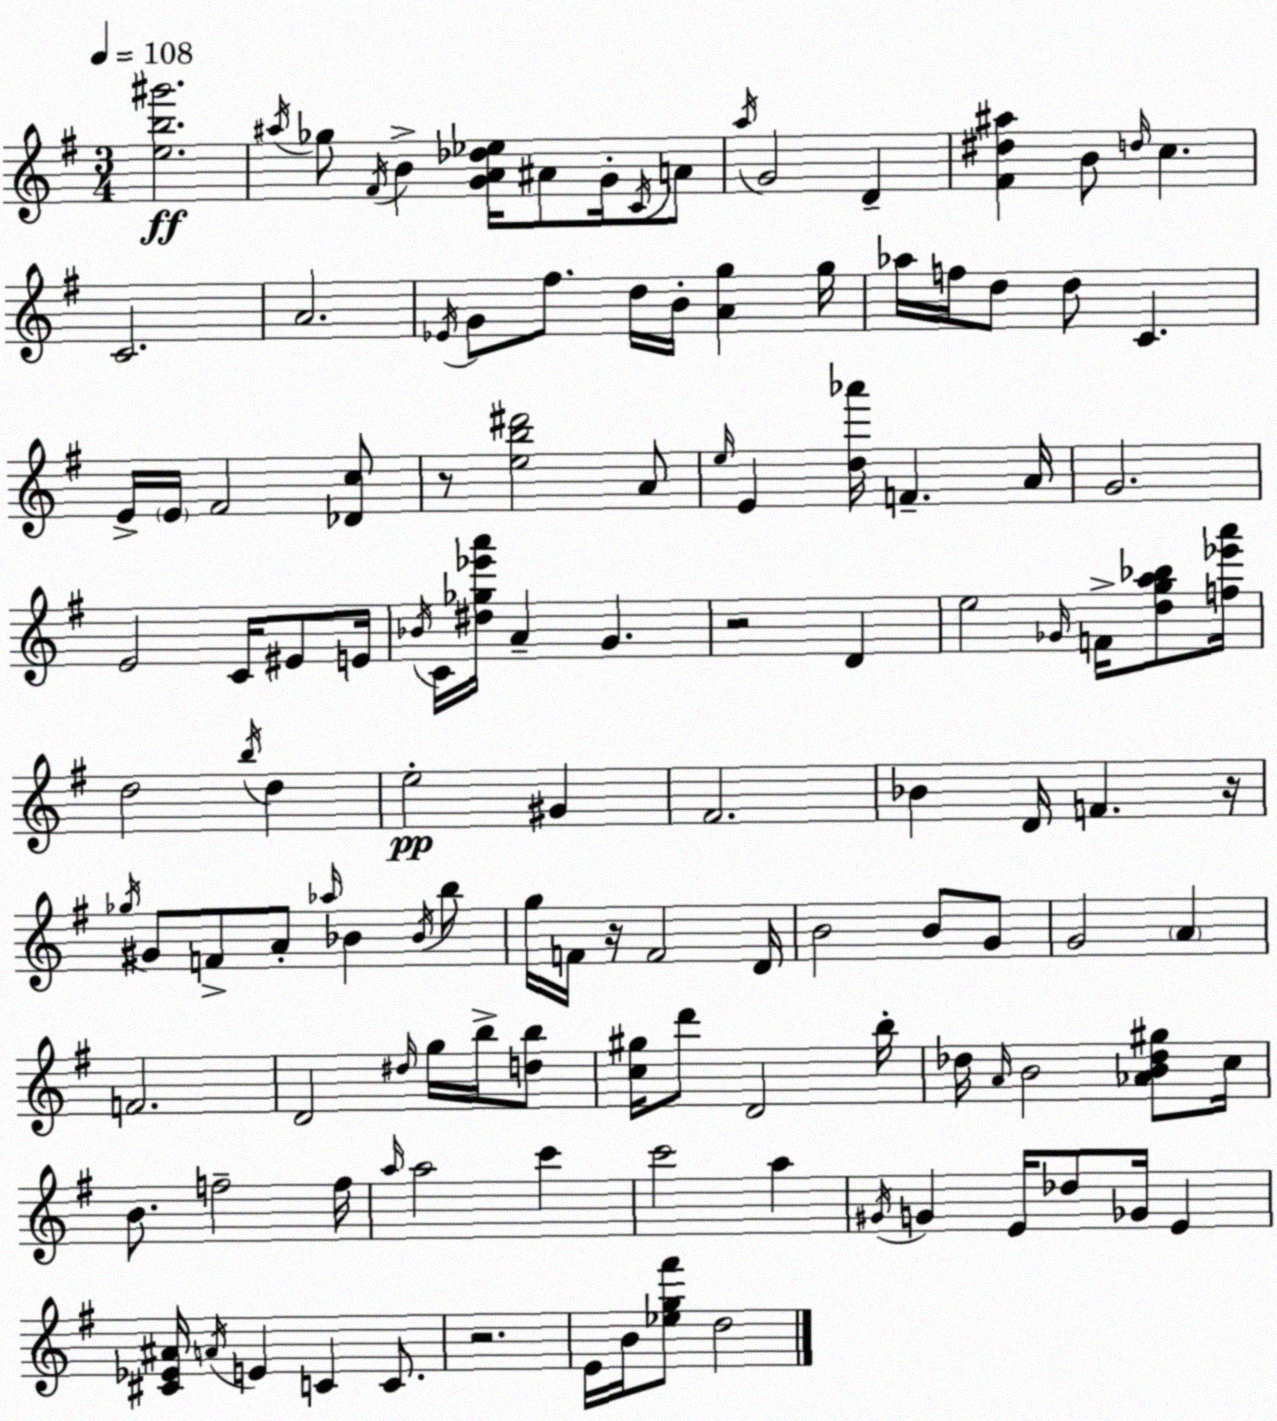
X:1
T:
M:3/4
L:1/8
Q:1/4=108
K:G
!ff![eb^g']6 | {/^a/2} _g {/F/2} !accent!B2 [=G=A_d_e]/2 ^A .=G/2 {/C/2} =A | {/a/2} G4 !tenuto!D2 | [F^d^a]2 B {=d/2} c3 |
C6 | A6 | {/_E/2} G f3/2 d/2 .B/2 [Ag]2 g/2 | _a/2 =f/2 d d C3 |
!accent!E/2 E/2 F4 [_Dc] | z [eb^d']4 A | {e/2} E2 [d_a']/2 !tenuto!=F3 =A/2 | G6 |
E4 C/2 ^E =E/2 | {/_B/2} C/2 [^d_g_e'a']/2 !tenuto!A2 =G3 | z4 D2 | e4 {_G/2} !accent!=F/2 [d=ga_b] [=f_e'a']/2 |
d4 {/b/2} d2 | !pp!.e4 ^G2 | F6 | _B2 D/2 =F3 z/2 |
{/_g/2} ^G !accent!=F .A {_a/2} _B2 {/_B/2} =b | g/2 =F/2 z/2 =F4 D/2 | B4 B G | G4 A2 |
=F6 | D4 {^d/2} g/2 !accent!b/2 [=db] | [c^g]/2 d' D4 .b/2 | _d/2 {A/2} B4 [_AB_d^g] c/2 |
B3/2 !tenuto!=f4 =f/2 | {a/2} a4 c'2 | c'4 a2 | {/^G/2} =G2 E/2 _d _G/2 E2 |
[^C_E^A]/2 {/=A/2} =E2 =C2 =C3/2 | z6 | E/2 B/2 [_egf'] d4 |]